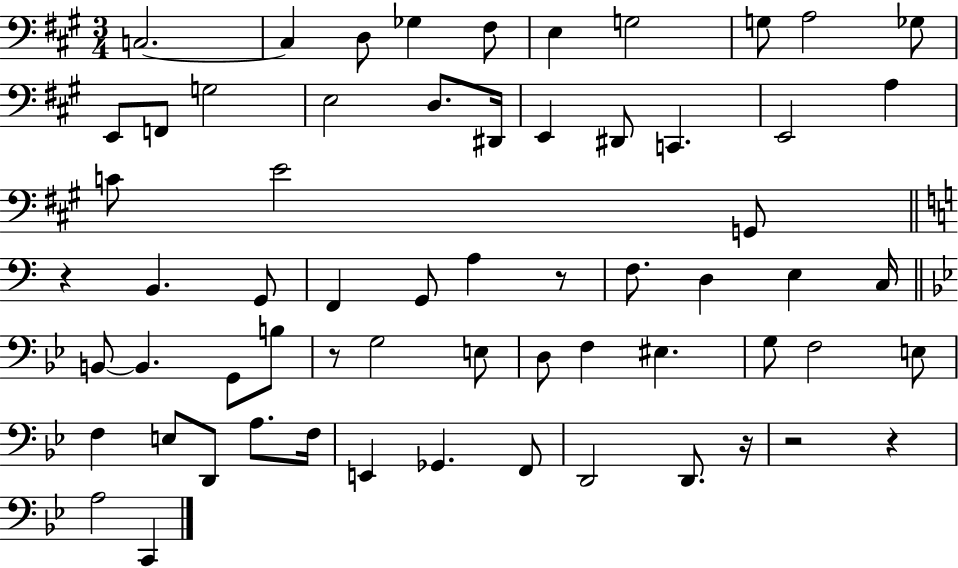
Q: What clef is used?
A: bass